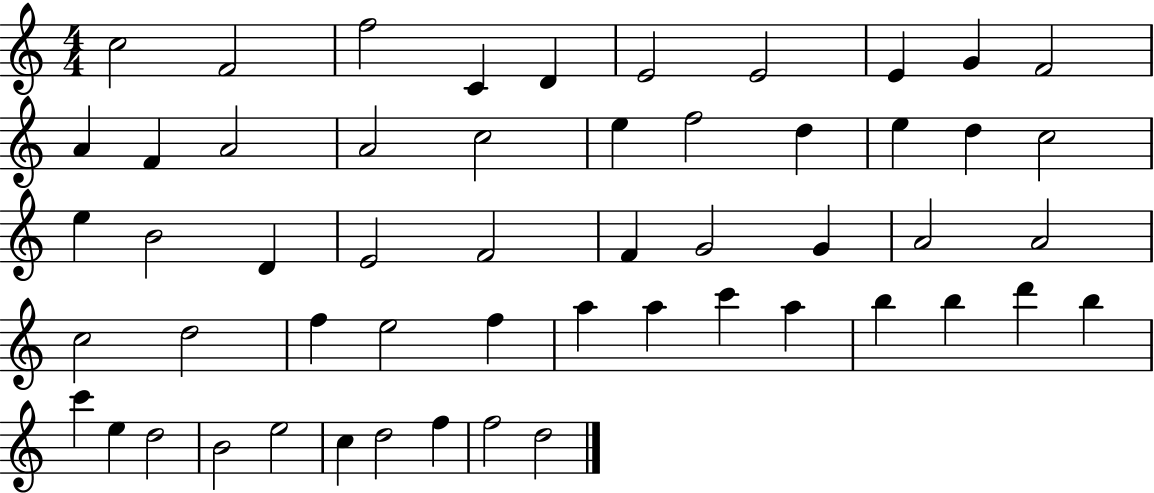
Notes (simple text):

C5/h F4/h F5/h C4/q D4/q E4/h E4/h E4/q G4/q F4/h A4/q F4/q A4/h A4/h C5/h E5/q F5/h D5/q E5/q D5/q C5/h E5/q B4/h D4/q E4/h F4/h F4/q G4/h G4/q A4/h A4/h C5/h D5/h F5/q E5/h F5/q A5/q A5/q C6/q A5/q B5/q B5/q D6/q B5/q C6/q E5/q D5/h B4/h E5/h C5/q D5/h F5/q F5/h D5/h